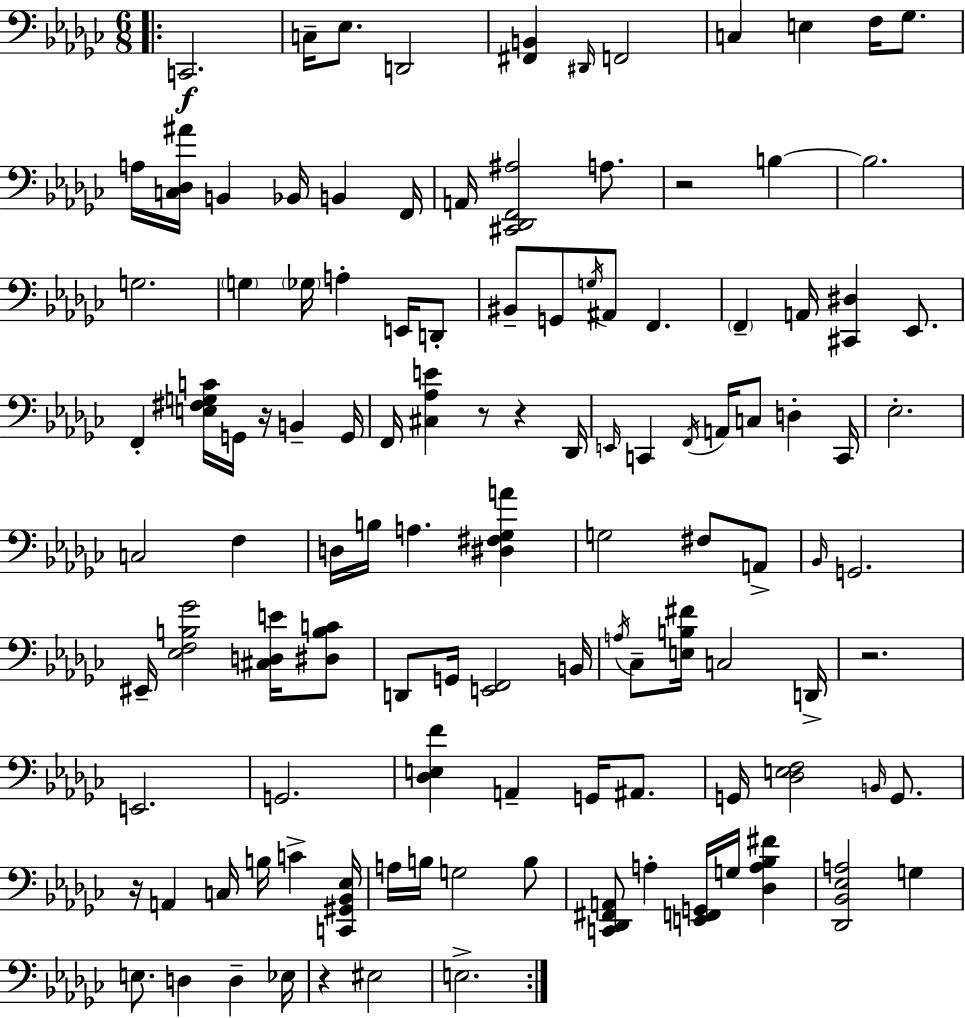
X:1
T:
M:6/8
L:1/8
K:Ebm clef=bass
|: !f!=C,,6 | !tenuto!=C,/2 E,3/2 =D,,4 | [^F,,=B,,]2 {^D,,/2} =F,,4 | =C,2 =E,2 F,/2 G,3/2 |
=A,/2 [=C,D,^A]/2 =B,,2 _B,,/2 =B,,2 F,,/2 | =A,,/2 [^C,,D,,F,,^A,]4 =A,3/2 | z4 =B,2- | =B,6 |
=G,6 | =G,2 _G,/2 .=A,2 =E,,/2 .=D,, | !tenuto!^B,, =G,, {/=G,/2} ^A,, F,,3 | !tenuto!F,,2 =A,,/2 [^C,,^D,]2 E,,3/2 |
.F,,2 [=E,^F,=G,=C]/2 =G,,/2 z/2 !tenuto!=B,,2 =G,,/2 | F,,/2 [^C,A,=E]2 z z2 D,,/2 | {=E,,/2} =C,,2 {/F,,/2} =A,,/2 =C, .=D,2 =C,,/2 | .E,6 |
=C,4 F,2 | =D,/2 =B,/2 =A,3 [^D,^F,G,=A]2 | =G,4 ^F, !accent!=A,, | {B,,/2} =G,,6 |
!tenuto!^E,,/2 [_E,F,=B,G]4 [^C,=D,=E]/2 [^D,=B,=C] | =D,, =G,,/2 [=E,,F,,]4 =B,,/2 | {/=A,/2} !tenuto!C, [=E,=B,^F]/2 =C,4 !accent!=D,,/2 | z6 |
=E,,6 | =G,,6 | [D,=E,F]2 !tenuto!=A,,2 =G,,/2 ^A,,3/2 | =G,,/2 [D,=E,F,]4 {=B,,/2} =G,,3/2 |
z/2 =A,,2 =C,/2 =B,/2 !accent!=C2 [=C,,^G,,_B,,E,]/2 | =A,/2 =B,/2 =G,4 =B, | [=C,,D,,^F,,=A,,] .=A,2 [=E,,=F,,=G,,]/2 =G,/2 [D,=A,B,^F]2 | [D,,B,,E,=A,]4 =G,2 |
=E,3/2 =D,2 !tenuto!=D,2 _E,/2 | z2 ^E,4 | !accent!=E,6 :|